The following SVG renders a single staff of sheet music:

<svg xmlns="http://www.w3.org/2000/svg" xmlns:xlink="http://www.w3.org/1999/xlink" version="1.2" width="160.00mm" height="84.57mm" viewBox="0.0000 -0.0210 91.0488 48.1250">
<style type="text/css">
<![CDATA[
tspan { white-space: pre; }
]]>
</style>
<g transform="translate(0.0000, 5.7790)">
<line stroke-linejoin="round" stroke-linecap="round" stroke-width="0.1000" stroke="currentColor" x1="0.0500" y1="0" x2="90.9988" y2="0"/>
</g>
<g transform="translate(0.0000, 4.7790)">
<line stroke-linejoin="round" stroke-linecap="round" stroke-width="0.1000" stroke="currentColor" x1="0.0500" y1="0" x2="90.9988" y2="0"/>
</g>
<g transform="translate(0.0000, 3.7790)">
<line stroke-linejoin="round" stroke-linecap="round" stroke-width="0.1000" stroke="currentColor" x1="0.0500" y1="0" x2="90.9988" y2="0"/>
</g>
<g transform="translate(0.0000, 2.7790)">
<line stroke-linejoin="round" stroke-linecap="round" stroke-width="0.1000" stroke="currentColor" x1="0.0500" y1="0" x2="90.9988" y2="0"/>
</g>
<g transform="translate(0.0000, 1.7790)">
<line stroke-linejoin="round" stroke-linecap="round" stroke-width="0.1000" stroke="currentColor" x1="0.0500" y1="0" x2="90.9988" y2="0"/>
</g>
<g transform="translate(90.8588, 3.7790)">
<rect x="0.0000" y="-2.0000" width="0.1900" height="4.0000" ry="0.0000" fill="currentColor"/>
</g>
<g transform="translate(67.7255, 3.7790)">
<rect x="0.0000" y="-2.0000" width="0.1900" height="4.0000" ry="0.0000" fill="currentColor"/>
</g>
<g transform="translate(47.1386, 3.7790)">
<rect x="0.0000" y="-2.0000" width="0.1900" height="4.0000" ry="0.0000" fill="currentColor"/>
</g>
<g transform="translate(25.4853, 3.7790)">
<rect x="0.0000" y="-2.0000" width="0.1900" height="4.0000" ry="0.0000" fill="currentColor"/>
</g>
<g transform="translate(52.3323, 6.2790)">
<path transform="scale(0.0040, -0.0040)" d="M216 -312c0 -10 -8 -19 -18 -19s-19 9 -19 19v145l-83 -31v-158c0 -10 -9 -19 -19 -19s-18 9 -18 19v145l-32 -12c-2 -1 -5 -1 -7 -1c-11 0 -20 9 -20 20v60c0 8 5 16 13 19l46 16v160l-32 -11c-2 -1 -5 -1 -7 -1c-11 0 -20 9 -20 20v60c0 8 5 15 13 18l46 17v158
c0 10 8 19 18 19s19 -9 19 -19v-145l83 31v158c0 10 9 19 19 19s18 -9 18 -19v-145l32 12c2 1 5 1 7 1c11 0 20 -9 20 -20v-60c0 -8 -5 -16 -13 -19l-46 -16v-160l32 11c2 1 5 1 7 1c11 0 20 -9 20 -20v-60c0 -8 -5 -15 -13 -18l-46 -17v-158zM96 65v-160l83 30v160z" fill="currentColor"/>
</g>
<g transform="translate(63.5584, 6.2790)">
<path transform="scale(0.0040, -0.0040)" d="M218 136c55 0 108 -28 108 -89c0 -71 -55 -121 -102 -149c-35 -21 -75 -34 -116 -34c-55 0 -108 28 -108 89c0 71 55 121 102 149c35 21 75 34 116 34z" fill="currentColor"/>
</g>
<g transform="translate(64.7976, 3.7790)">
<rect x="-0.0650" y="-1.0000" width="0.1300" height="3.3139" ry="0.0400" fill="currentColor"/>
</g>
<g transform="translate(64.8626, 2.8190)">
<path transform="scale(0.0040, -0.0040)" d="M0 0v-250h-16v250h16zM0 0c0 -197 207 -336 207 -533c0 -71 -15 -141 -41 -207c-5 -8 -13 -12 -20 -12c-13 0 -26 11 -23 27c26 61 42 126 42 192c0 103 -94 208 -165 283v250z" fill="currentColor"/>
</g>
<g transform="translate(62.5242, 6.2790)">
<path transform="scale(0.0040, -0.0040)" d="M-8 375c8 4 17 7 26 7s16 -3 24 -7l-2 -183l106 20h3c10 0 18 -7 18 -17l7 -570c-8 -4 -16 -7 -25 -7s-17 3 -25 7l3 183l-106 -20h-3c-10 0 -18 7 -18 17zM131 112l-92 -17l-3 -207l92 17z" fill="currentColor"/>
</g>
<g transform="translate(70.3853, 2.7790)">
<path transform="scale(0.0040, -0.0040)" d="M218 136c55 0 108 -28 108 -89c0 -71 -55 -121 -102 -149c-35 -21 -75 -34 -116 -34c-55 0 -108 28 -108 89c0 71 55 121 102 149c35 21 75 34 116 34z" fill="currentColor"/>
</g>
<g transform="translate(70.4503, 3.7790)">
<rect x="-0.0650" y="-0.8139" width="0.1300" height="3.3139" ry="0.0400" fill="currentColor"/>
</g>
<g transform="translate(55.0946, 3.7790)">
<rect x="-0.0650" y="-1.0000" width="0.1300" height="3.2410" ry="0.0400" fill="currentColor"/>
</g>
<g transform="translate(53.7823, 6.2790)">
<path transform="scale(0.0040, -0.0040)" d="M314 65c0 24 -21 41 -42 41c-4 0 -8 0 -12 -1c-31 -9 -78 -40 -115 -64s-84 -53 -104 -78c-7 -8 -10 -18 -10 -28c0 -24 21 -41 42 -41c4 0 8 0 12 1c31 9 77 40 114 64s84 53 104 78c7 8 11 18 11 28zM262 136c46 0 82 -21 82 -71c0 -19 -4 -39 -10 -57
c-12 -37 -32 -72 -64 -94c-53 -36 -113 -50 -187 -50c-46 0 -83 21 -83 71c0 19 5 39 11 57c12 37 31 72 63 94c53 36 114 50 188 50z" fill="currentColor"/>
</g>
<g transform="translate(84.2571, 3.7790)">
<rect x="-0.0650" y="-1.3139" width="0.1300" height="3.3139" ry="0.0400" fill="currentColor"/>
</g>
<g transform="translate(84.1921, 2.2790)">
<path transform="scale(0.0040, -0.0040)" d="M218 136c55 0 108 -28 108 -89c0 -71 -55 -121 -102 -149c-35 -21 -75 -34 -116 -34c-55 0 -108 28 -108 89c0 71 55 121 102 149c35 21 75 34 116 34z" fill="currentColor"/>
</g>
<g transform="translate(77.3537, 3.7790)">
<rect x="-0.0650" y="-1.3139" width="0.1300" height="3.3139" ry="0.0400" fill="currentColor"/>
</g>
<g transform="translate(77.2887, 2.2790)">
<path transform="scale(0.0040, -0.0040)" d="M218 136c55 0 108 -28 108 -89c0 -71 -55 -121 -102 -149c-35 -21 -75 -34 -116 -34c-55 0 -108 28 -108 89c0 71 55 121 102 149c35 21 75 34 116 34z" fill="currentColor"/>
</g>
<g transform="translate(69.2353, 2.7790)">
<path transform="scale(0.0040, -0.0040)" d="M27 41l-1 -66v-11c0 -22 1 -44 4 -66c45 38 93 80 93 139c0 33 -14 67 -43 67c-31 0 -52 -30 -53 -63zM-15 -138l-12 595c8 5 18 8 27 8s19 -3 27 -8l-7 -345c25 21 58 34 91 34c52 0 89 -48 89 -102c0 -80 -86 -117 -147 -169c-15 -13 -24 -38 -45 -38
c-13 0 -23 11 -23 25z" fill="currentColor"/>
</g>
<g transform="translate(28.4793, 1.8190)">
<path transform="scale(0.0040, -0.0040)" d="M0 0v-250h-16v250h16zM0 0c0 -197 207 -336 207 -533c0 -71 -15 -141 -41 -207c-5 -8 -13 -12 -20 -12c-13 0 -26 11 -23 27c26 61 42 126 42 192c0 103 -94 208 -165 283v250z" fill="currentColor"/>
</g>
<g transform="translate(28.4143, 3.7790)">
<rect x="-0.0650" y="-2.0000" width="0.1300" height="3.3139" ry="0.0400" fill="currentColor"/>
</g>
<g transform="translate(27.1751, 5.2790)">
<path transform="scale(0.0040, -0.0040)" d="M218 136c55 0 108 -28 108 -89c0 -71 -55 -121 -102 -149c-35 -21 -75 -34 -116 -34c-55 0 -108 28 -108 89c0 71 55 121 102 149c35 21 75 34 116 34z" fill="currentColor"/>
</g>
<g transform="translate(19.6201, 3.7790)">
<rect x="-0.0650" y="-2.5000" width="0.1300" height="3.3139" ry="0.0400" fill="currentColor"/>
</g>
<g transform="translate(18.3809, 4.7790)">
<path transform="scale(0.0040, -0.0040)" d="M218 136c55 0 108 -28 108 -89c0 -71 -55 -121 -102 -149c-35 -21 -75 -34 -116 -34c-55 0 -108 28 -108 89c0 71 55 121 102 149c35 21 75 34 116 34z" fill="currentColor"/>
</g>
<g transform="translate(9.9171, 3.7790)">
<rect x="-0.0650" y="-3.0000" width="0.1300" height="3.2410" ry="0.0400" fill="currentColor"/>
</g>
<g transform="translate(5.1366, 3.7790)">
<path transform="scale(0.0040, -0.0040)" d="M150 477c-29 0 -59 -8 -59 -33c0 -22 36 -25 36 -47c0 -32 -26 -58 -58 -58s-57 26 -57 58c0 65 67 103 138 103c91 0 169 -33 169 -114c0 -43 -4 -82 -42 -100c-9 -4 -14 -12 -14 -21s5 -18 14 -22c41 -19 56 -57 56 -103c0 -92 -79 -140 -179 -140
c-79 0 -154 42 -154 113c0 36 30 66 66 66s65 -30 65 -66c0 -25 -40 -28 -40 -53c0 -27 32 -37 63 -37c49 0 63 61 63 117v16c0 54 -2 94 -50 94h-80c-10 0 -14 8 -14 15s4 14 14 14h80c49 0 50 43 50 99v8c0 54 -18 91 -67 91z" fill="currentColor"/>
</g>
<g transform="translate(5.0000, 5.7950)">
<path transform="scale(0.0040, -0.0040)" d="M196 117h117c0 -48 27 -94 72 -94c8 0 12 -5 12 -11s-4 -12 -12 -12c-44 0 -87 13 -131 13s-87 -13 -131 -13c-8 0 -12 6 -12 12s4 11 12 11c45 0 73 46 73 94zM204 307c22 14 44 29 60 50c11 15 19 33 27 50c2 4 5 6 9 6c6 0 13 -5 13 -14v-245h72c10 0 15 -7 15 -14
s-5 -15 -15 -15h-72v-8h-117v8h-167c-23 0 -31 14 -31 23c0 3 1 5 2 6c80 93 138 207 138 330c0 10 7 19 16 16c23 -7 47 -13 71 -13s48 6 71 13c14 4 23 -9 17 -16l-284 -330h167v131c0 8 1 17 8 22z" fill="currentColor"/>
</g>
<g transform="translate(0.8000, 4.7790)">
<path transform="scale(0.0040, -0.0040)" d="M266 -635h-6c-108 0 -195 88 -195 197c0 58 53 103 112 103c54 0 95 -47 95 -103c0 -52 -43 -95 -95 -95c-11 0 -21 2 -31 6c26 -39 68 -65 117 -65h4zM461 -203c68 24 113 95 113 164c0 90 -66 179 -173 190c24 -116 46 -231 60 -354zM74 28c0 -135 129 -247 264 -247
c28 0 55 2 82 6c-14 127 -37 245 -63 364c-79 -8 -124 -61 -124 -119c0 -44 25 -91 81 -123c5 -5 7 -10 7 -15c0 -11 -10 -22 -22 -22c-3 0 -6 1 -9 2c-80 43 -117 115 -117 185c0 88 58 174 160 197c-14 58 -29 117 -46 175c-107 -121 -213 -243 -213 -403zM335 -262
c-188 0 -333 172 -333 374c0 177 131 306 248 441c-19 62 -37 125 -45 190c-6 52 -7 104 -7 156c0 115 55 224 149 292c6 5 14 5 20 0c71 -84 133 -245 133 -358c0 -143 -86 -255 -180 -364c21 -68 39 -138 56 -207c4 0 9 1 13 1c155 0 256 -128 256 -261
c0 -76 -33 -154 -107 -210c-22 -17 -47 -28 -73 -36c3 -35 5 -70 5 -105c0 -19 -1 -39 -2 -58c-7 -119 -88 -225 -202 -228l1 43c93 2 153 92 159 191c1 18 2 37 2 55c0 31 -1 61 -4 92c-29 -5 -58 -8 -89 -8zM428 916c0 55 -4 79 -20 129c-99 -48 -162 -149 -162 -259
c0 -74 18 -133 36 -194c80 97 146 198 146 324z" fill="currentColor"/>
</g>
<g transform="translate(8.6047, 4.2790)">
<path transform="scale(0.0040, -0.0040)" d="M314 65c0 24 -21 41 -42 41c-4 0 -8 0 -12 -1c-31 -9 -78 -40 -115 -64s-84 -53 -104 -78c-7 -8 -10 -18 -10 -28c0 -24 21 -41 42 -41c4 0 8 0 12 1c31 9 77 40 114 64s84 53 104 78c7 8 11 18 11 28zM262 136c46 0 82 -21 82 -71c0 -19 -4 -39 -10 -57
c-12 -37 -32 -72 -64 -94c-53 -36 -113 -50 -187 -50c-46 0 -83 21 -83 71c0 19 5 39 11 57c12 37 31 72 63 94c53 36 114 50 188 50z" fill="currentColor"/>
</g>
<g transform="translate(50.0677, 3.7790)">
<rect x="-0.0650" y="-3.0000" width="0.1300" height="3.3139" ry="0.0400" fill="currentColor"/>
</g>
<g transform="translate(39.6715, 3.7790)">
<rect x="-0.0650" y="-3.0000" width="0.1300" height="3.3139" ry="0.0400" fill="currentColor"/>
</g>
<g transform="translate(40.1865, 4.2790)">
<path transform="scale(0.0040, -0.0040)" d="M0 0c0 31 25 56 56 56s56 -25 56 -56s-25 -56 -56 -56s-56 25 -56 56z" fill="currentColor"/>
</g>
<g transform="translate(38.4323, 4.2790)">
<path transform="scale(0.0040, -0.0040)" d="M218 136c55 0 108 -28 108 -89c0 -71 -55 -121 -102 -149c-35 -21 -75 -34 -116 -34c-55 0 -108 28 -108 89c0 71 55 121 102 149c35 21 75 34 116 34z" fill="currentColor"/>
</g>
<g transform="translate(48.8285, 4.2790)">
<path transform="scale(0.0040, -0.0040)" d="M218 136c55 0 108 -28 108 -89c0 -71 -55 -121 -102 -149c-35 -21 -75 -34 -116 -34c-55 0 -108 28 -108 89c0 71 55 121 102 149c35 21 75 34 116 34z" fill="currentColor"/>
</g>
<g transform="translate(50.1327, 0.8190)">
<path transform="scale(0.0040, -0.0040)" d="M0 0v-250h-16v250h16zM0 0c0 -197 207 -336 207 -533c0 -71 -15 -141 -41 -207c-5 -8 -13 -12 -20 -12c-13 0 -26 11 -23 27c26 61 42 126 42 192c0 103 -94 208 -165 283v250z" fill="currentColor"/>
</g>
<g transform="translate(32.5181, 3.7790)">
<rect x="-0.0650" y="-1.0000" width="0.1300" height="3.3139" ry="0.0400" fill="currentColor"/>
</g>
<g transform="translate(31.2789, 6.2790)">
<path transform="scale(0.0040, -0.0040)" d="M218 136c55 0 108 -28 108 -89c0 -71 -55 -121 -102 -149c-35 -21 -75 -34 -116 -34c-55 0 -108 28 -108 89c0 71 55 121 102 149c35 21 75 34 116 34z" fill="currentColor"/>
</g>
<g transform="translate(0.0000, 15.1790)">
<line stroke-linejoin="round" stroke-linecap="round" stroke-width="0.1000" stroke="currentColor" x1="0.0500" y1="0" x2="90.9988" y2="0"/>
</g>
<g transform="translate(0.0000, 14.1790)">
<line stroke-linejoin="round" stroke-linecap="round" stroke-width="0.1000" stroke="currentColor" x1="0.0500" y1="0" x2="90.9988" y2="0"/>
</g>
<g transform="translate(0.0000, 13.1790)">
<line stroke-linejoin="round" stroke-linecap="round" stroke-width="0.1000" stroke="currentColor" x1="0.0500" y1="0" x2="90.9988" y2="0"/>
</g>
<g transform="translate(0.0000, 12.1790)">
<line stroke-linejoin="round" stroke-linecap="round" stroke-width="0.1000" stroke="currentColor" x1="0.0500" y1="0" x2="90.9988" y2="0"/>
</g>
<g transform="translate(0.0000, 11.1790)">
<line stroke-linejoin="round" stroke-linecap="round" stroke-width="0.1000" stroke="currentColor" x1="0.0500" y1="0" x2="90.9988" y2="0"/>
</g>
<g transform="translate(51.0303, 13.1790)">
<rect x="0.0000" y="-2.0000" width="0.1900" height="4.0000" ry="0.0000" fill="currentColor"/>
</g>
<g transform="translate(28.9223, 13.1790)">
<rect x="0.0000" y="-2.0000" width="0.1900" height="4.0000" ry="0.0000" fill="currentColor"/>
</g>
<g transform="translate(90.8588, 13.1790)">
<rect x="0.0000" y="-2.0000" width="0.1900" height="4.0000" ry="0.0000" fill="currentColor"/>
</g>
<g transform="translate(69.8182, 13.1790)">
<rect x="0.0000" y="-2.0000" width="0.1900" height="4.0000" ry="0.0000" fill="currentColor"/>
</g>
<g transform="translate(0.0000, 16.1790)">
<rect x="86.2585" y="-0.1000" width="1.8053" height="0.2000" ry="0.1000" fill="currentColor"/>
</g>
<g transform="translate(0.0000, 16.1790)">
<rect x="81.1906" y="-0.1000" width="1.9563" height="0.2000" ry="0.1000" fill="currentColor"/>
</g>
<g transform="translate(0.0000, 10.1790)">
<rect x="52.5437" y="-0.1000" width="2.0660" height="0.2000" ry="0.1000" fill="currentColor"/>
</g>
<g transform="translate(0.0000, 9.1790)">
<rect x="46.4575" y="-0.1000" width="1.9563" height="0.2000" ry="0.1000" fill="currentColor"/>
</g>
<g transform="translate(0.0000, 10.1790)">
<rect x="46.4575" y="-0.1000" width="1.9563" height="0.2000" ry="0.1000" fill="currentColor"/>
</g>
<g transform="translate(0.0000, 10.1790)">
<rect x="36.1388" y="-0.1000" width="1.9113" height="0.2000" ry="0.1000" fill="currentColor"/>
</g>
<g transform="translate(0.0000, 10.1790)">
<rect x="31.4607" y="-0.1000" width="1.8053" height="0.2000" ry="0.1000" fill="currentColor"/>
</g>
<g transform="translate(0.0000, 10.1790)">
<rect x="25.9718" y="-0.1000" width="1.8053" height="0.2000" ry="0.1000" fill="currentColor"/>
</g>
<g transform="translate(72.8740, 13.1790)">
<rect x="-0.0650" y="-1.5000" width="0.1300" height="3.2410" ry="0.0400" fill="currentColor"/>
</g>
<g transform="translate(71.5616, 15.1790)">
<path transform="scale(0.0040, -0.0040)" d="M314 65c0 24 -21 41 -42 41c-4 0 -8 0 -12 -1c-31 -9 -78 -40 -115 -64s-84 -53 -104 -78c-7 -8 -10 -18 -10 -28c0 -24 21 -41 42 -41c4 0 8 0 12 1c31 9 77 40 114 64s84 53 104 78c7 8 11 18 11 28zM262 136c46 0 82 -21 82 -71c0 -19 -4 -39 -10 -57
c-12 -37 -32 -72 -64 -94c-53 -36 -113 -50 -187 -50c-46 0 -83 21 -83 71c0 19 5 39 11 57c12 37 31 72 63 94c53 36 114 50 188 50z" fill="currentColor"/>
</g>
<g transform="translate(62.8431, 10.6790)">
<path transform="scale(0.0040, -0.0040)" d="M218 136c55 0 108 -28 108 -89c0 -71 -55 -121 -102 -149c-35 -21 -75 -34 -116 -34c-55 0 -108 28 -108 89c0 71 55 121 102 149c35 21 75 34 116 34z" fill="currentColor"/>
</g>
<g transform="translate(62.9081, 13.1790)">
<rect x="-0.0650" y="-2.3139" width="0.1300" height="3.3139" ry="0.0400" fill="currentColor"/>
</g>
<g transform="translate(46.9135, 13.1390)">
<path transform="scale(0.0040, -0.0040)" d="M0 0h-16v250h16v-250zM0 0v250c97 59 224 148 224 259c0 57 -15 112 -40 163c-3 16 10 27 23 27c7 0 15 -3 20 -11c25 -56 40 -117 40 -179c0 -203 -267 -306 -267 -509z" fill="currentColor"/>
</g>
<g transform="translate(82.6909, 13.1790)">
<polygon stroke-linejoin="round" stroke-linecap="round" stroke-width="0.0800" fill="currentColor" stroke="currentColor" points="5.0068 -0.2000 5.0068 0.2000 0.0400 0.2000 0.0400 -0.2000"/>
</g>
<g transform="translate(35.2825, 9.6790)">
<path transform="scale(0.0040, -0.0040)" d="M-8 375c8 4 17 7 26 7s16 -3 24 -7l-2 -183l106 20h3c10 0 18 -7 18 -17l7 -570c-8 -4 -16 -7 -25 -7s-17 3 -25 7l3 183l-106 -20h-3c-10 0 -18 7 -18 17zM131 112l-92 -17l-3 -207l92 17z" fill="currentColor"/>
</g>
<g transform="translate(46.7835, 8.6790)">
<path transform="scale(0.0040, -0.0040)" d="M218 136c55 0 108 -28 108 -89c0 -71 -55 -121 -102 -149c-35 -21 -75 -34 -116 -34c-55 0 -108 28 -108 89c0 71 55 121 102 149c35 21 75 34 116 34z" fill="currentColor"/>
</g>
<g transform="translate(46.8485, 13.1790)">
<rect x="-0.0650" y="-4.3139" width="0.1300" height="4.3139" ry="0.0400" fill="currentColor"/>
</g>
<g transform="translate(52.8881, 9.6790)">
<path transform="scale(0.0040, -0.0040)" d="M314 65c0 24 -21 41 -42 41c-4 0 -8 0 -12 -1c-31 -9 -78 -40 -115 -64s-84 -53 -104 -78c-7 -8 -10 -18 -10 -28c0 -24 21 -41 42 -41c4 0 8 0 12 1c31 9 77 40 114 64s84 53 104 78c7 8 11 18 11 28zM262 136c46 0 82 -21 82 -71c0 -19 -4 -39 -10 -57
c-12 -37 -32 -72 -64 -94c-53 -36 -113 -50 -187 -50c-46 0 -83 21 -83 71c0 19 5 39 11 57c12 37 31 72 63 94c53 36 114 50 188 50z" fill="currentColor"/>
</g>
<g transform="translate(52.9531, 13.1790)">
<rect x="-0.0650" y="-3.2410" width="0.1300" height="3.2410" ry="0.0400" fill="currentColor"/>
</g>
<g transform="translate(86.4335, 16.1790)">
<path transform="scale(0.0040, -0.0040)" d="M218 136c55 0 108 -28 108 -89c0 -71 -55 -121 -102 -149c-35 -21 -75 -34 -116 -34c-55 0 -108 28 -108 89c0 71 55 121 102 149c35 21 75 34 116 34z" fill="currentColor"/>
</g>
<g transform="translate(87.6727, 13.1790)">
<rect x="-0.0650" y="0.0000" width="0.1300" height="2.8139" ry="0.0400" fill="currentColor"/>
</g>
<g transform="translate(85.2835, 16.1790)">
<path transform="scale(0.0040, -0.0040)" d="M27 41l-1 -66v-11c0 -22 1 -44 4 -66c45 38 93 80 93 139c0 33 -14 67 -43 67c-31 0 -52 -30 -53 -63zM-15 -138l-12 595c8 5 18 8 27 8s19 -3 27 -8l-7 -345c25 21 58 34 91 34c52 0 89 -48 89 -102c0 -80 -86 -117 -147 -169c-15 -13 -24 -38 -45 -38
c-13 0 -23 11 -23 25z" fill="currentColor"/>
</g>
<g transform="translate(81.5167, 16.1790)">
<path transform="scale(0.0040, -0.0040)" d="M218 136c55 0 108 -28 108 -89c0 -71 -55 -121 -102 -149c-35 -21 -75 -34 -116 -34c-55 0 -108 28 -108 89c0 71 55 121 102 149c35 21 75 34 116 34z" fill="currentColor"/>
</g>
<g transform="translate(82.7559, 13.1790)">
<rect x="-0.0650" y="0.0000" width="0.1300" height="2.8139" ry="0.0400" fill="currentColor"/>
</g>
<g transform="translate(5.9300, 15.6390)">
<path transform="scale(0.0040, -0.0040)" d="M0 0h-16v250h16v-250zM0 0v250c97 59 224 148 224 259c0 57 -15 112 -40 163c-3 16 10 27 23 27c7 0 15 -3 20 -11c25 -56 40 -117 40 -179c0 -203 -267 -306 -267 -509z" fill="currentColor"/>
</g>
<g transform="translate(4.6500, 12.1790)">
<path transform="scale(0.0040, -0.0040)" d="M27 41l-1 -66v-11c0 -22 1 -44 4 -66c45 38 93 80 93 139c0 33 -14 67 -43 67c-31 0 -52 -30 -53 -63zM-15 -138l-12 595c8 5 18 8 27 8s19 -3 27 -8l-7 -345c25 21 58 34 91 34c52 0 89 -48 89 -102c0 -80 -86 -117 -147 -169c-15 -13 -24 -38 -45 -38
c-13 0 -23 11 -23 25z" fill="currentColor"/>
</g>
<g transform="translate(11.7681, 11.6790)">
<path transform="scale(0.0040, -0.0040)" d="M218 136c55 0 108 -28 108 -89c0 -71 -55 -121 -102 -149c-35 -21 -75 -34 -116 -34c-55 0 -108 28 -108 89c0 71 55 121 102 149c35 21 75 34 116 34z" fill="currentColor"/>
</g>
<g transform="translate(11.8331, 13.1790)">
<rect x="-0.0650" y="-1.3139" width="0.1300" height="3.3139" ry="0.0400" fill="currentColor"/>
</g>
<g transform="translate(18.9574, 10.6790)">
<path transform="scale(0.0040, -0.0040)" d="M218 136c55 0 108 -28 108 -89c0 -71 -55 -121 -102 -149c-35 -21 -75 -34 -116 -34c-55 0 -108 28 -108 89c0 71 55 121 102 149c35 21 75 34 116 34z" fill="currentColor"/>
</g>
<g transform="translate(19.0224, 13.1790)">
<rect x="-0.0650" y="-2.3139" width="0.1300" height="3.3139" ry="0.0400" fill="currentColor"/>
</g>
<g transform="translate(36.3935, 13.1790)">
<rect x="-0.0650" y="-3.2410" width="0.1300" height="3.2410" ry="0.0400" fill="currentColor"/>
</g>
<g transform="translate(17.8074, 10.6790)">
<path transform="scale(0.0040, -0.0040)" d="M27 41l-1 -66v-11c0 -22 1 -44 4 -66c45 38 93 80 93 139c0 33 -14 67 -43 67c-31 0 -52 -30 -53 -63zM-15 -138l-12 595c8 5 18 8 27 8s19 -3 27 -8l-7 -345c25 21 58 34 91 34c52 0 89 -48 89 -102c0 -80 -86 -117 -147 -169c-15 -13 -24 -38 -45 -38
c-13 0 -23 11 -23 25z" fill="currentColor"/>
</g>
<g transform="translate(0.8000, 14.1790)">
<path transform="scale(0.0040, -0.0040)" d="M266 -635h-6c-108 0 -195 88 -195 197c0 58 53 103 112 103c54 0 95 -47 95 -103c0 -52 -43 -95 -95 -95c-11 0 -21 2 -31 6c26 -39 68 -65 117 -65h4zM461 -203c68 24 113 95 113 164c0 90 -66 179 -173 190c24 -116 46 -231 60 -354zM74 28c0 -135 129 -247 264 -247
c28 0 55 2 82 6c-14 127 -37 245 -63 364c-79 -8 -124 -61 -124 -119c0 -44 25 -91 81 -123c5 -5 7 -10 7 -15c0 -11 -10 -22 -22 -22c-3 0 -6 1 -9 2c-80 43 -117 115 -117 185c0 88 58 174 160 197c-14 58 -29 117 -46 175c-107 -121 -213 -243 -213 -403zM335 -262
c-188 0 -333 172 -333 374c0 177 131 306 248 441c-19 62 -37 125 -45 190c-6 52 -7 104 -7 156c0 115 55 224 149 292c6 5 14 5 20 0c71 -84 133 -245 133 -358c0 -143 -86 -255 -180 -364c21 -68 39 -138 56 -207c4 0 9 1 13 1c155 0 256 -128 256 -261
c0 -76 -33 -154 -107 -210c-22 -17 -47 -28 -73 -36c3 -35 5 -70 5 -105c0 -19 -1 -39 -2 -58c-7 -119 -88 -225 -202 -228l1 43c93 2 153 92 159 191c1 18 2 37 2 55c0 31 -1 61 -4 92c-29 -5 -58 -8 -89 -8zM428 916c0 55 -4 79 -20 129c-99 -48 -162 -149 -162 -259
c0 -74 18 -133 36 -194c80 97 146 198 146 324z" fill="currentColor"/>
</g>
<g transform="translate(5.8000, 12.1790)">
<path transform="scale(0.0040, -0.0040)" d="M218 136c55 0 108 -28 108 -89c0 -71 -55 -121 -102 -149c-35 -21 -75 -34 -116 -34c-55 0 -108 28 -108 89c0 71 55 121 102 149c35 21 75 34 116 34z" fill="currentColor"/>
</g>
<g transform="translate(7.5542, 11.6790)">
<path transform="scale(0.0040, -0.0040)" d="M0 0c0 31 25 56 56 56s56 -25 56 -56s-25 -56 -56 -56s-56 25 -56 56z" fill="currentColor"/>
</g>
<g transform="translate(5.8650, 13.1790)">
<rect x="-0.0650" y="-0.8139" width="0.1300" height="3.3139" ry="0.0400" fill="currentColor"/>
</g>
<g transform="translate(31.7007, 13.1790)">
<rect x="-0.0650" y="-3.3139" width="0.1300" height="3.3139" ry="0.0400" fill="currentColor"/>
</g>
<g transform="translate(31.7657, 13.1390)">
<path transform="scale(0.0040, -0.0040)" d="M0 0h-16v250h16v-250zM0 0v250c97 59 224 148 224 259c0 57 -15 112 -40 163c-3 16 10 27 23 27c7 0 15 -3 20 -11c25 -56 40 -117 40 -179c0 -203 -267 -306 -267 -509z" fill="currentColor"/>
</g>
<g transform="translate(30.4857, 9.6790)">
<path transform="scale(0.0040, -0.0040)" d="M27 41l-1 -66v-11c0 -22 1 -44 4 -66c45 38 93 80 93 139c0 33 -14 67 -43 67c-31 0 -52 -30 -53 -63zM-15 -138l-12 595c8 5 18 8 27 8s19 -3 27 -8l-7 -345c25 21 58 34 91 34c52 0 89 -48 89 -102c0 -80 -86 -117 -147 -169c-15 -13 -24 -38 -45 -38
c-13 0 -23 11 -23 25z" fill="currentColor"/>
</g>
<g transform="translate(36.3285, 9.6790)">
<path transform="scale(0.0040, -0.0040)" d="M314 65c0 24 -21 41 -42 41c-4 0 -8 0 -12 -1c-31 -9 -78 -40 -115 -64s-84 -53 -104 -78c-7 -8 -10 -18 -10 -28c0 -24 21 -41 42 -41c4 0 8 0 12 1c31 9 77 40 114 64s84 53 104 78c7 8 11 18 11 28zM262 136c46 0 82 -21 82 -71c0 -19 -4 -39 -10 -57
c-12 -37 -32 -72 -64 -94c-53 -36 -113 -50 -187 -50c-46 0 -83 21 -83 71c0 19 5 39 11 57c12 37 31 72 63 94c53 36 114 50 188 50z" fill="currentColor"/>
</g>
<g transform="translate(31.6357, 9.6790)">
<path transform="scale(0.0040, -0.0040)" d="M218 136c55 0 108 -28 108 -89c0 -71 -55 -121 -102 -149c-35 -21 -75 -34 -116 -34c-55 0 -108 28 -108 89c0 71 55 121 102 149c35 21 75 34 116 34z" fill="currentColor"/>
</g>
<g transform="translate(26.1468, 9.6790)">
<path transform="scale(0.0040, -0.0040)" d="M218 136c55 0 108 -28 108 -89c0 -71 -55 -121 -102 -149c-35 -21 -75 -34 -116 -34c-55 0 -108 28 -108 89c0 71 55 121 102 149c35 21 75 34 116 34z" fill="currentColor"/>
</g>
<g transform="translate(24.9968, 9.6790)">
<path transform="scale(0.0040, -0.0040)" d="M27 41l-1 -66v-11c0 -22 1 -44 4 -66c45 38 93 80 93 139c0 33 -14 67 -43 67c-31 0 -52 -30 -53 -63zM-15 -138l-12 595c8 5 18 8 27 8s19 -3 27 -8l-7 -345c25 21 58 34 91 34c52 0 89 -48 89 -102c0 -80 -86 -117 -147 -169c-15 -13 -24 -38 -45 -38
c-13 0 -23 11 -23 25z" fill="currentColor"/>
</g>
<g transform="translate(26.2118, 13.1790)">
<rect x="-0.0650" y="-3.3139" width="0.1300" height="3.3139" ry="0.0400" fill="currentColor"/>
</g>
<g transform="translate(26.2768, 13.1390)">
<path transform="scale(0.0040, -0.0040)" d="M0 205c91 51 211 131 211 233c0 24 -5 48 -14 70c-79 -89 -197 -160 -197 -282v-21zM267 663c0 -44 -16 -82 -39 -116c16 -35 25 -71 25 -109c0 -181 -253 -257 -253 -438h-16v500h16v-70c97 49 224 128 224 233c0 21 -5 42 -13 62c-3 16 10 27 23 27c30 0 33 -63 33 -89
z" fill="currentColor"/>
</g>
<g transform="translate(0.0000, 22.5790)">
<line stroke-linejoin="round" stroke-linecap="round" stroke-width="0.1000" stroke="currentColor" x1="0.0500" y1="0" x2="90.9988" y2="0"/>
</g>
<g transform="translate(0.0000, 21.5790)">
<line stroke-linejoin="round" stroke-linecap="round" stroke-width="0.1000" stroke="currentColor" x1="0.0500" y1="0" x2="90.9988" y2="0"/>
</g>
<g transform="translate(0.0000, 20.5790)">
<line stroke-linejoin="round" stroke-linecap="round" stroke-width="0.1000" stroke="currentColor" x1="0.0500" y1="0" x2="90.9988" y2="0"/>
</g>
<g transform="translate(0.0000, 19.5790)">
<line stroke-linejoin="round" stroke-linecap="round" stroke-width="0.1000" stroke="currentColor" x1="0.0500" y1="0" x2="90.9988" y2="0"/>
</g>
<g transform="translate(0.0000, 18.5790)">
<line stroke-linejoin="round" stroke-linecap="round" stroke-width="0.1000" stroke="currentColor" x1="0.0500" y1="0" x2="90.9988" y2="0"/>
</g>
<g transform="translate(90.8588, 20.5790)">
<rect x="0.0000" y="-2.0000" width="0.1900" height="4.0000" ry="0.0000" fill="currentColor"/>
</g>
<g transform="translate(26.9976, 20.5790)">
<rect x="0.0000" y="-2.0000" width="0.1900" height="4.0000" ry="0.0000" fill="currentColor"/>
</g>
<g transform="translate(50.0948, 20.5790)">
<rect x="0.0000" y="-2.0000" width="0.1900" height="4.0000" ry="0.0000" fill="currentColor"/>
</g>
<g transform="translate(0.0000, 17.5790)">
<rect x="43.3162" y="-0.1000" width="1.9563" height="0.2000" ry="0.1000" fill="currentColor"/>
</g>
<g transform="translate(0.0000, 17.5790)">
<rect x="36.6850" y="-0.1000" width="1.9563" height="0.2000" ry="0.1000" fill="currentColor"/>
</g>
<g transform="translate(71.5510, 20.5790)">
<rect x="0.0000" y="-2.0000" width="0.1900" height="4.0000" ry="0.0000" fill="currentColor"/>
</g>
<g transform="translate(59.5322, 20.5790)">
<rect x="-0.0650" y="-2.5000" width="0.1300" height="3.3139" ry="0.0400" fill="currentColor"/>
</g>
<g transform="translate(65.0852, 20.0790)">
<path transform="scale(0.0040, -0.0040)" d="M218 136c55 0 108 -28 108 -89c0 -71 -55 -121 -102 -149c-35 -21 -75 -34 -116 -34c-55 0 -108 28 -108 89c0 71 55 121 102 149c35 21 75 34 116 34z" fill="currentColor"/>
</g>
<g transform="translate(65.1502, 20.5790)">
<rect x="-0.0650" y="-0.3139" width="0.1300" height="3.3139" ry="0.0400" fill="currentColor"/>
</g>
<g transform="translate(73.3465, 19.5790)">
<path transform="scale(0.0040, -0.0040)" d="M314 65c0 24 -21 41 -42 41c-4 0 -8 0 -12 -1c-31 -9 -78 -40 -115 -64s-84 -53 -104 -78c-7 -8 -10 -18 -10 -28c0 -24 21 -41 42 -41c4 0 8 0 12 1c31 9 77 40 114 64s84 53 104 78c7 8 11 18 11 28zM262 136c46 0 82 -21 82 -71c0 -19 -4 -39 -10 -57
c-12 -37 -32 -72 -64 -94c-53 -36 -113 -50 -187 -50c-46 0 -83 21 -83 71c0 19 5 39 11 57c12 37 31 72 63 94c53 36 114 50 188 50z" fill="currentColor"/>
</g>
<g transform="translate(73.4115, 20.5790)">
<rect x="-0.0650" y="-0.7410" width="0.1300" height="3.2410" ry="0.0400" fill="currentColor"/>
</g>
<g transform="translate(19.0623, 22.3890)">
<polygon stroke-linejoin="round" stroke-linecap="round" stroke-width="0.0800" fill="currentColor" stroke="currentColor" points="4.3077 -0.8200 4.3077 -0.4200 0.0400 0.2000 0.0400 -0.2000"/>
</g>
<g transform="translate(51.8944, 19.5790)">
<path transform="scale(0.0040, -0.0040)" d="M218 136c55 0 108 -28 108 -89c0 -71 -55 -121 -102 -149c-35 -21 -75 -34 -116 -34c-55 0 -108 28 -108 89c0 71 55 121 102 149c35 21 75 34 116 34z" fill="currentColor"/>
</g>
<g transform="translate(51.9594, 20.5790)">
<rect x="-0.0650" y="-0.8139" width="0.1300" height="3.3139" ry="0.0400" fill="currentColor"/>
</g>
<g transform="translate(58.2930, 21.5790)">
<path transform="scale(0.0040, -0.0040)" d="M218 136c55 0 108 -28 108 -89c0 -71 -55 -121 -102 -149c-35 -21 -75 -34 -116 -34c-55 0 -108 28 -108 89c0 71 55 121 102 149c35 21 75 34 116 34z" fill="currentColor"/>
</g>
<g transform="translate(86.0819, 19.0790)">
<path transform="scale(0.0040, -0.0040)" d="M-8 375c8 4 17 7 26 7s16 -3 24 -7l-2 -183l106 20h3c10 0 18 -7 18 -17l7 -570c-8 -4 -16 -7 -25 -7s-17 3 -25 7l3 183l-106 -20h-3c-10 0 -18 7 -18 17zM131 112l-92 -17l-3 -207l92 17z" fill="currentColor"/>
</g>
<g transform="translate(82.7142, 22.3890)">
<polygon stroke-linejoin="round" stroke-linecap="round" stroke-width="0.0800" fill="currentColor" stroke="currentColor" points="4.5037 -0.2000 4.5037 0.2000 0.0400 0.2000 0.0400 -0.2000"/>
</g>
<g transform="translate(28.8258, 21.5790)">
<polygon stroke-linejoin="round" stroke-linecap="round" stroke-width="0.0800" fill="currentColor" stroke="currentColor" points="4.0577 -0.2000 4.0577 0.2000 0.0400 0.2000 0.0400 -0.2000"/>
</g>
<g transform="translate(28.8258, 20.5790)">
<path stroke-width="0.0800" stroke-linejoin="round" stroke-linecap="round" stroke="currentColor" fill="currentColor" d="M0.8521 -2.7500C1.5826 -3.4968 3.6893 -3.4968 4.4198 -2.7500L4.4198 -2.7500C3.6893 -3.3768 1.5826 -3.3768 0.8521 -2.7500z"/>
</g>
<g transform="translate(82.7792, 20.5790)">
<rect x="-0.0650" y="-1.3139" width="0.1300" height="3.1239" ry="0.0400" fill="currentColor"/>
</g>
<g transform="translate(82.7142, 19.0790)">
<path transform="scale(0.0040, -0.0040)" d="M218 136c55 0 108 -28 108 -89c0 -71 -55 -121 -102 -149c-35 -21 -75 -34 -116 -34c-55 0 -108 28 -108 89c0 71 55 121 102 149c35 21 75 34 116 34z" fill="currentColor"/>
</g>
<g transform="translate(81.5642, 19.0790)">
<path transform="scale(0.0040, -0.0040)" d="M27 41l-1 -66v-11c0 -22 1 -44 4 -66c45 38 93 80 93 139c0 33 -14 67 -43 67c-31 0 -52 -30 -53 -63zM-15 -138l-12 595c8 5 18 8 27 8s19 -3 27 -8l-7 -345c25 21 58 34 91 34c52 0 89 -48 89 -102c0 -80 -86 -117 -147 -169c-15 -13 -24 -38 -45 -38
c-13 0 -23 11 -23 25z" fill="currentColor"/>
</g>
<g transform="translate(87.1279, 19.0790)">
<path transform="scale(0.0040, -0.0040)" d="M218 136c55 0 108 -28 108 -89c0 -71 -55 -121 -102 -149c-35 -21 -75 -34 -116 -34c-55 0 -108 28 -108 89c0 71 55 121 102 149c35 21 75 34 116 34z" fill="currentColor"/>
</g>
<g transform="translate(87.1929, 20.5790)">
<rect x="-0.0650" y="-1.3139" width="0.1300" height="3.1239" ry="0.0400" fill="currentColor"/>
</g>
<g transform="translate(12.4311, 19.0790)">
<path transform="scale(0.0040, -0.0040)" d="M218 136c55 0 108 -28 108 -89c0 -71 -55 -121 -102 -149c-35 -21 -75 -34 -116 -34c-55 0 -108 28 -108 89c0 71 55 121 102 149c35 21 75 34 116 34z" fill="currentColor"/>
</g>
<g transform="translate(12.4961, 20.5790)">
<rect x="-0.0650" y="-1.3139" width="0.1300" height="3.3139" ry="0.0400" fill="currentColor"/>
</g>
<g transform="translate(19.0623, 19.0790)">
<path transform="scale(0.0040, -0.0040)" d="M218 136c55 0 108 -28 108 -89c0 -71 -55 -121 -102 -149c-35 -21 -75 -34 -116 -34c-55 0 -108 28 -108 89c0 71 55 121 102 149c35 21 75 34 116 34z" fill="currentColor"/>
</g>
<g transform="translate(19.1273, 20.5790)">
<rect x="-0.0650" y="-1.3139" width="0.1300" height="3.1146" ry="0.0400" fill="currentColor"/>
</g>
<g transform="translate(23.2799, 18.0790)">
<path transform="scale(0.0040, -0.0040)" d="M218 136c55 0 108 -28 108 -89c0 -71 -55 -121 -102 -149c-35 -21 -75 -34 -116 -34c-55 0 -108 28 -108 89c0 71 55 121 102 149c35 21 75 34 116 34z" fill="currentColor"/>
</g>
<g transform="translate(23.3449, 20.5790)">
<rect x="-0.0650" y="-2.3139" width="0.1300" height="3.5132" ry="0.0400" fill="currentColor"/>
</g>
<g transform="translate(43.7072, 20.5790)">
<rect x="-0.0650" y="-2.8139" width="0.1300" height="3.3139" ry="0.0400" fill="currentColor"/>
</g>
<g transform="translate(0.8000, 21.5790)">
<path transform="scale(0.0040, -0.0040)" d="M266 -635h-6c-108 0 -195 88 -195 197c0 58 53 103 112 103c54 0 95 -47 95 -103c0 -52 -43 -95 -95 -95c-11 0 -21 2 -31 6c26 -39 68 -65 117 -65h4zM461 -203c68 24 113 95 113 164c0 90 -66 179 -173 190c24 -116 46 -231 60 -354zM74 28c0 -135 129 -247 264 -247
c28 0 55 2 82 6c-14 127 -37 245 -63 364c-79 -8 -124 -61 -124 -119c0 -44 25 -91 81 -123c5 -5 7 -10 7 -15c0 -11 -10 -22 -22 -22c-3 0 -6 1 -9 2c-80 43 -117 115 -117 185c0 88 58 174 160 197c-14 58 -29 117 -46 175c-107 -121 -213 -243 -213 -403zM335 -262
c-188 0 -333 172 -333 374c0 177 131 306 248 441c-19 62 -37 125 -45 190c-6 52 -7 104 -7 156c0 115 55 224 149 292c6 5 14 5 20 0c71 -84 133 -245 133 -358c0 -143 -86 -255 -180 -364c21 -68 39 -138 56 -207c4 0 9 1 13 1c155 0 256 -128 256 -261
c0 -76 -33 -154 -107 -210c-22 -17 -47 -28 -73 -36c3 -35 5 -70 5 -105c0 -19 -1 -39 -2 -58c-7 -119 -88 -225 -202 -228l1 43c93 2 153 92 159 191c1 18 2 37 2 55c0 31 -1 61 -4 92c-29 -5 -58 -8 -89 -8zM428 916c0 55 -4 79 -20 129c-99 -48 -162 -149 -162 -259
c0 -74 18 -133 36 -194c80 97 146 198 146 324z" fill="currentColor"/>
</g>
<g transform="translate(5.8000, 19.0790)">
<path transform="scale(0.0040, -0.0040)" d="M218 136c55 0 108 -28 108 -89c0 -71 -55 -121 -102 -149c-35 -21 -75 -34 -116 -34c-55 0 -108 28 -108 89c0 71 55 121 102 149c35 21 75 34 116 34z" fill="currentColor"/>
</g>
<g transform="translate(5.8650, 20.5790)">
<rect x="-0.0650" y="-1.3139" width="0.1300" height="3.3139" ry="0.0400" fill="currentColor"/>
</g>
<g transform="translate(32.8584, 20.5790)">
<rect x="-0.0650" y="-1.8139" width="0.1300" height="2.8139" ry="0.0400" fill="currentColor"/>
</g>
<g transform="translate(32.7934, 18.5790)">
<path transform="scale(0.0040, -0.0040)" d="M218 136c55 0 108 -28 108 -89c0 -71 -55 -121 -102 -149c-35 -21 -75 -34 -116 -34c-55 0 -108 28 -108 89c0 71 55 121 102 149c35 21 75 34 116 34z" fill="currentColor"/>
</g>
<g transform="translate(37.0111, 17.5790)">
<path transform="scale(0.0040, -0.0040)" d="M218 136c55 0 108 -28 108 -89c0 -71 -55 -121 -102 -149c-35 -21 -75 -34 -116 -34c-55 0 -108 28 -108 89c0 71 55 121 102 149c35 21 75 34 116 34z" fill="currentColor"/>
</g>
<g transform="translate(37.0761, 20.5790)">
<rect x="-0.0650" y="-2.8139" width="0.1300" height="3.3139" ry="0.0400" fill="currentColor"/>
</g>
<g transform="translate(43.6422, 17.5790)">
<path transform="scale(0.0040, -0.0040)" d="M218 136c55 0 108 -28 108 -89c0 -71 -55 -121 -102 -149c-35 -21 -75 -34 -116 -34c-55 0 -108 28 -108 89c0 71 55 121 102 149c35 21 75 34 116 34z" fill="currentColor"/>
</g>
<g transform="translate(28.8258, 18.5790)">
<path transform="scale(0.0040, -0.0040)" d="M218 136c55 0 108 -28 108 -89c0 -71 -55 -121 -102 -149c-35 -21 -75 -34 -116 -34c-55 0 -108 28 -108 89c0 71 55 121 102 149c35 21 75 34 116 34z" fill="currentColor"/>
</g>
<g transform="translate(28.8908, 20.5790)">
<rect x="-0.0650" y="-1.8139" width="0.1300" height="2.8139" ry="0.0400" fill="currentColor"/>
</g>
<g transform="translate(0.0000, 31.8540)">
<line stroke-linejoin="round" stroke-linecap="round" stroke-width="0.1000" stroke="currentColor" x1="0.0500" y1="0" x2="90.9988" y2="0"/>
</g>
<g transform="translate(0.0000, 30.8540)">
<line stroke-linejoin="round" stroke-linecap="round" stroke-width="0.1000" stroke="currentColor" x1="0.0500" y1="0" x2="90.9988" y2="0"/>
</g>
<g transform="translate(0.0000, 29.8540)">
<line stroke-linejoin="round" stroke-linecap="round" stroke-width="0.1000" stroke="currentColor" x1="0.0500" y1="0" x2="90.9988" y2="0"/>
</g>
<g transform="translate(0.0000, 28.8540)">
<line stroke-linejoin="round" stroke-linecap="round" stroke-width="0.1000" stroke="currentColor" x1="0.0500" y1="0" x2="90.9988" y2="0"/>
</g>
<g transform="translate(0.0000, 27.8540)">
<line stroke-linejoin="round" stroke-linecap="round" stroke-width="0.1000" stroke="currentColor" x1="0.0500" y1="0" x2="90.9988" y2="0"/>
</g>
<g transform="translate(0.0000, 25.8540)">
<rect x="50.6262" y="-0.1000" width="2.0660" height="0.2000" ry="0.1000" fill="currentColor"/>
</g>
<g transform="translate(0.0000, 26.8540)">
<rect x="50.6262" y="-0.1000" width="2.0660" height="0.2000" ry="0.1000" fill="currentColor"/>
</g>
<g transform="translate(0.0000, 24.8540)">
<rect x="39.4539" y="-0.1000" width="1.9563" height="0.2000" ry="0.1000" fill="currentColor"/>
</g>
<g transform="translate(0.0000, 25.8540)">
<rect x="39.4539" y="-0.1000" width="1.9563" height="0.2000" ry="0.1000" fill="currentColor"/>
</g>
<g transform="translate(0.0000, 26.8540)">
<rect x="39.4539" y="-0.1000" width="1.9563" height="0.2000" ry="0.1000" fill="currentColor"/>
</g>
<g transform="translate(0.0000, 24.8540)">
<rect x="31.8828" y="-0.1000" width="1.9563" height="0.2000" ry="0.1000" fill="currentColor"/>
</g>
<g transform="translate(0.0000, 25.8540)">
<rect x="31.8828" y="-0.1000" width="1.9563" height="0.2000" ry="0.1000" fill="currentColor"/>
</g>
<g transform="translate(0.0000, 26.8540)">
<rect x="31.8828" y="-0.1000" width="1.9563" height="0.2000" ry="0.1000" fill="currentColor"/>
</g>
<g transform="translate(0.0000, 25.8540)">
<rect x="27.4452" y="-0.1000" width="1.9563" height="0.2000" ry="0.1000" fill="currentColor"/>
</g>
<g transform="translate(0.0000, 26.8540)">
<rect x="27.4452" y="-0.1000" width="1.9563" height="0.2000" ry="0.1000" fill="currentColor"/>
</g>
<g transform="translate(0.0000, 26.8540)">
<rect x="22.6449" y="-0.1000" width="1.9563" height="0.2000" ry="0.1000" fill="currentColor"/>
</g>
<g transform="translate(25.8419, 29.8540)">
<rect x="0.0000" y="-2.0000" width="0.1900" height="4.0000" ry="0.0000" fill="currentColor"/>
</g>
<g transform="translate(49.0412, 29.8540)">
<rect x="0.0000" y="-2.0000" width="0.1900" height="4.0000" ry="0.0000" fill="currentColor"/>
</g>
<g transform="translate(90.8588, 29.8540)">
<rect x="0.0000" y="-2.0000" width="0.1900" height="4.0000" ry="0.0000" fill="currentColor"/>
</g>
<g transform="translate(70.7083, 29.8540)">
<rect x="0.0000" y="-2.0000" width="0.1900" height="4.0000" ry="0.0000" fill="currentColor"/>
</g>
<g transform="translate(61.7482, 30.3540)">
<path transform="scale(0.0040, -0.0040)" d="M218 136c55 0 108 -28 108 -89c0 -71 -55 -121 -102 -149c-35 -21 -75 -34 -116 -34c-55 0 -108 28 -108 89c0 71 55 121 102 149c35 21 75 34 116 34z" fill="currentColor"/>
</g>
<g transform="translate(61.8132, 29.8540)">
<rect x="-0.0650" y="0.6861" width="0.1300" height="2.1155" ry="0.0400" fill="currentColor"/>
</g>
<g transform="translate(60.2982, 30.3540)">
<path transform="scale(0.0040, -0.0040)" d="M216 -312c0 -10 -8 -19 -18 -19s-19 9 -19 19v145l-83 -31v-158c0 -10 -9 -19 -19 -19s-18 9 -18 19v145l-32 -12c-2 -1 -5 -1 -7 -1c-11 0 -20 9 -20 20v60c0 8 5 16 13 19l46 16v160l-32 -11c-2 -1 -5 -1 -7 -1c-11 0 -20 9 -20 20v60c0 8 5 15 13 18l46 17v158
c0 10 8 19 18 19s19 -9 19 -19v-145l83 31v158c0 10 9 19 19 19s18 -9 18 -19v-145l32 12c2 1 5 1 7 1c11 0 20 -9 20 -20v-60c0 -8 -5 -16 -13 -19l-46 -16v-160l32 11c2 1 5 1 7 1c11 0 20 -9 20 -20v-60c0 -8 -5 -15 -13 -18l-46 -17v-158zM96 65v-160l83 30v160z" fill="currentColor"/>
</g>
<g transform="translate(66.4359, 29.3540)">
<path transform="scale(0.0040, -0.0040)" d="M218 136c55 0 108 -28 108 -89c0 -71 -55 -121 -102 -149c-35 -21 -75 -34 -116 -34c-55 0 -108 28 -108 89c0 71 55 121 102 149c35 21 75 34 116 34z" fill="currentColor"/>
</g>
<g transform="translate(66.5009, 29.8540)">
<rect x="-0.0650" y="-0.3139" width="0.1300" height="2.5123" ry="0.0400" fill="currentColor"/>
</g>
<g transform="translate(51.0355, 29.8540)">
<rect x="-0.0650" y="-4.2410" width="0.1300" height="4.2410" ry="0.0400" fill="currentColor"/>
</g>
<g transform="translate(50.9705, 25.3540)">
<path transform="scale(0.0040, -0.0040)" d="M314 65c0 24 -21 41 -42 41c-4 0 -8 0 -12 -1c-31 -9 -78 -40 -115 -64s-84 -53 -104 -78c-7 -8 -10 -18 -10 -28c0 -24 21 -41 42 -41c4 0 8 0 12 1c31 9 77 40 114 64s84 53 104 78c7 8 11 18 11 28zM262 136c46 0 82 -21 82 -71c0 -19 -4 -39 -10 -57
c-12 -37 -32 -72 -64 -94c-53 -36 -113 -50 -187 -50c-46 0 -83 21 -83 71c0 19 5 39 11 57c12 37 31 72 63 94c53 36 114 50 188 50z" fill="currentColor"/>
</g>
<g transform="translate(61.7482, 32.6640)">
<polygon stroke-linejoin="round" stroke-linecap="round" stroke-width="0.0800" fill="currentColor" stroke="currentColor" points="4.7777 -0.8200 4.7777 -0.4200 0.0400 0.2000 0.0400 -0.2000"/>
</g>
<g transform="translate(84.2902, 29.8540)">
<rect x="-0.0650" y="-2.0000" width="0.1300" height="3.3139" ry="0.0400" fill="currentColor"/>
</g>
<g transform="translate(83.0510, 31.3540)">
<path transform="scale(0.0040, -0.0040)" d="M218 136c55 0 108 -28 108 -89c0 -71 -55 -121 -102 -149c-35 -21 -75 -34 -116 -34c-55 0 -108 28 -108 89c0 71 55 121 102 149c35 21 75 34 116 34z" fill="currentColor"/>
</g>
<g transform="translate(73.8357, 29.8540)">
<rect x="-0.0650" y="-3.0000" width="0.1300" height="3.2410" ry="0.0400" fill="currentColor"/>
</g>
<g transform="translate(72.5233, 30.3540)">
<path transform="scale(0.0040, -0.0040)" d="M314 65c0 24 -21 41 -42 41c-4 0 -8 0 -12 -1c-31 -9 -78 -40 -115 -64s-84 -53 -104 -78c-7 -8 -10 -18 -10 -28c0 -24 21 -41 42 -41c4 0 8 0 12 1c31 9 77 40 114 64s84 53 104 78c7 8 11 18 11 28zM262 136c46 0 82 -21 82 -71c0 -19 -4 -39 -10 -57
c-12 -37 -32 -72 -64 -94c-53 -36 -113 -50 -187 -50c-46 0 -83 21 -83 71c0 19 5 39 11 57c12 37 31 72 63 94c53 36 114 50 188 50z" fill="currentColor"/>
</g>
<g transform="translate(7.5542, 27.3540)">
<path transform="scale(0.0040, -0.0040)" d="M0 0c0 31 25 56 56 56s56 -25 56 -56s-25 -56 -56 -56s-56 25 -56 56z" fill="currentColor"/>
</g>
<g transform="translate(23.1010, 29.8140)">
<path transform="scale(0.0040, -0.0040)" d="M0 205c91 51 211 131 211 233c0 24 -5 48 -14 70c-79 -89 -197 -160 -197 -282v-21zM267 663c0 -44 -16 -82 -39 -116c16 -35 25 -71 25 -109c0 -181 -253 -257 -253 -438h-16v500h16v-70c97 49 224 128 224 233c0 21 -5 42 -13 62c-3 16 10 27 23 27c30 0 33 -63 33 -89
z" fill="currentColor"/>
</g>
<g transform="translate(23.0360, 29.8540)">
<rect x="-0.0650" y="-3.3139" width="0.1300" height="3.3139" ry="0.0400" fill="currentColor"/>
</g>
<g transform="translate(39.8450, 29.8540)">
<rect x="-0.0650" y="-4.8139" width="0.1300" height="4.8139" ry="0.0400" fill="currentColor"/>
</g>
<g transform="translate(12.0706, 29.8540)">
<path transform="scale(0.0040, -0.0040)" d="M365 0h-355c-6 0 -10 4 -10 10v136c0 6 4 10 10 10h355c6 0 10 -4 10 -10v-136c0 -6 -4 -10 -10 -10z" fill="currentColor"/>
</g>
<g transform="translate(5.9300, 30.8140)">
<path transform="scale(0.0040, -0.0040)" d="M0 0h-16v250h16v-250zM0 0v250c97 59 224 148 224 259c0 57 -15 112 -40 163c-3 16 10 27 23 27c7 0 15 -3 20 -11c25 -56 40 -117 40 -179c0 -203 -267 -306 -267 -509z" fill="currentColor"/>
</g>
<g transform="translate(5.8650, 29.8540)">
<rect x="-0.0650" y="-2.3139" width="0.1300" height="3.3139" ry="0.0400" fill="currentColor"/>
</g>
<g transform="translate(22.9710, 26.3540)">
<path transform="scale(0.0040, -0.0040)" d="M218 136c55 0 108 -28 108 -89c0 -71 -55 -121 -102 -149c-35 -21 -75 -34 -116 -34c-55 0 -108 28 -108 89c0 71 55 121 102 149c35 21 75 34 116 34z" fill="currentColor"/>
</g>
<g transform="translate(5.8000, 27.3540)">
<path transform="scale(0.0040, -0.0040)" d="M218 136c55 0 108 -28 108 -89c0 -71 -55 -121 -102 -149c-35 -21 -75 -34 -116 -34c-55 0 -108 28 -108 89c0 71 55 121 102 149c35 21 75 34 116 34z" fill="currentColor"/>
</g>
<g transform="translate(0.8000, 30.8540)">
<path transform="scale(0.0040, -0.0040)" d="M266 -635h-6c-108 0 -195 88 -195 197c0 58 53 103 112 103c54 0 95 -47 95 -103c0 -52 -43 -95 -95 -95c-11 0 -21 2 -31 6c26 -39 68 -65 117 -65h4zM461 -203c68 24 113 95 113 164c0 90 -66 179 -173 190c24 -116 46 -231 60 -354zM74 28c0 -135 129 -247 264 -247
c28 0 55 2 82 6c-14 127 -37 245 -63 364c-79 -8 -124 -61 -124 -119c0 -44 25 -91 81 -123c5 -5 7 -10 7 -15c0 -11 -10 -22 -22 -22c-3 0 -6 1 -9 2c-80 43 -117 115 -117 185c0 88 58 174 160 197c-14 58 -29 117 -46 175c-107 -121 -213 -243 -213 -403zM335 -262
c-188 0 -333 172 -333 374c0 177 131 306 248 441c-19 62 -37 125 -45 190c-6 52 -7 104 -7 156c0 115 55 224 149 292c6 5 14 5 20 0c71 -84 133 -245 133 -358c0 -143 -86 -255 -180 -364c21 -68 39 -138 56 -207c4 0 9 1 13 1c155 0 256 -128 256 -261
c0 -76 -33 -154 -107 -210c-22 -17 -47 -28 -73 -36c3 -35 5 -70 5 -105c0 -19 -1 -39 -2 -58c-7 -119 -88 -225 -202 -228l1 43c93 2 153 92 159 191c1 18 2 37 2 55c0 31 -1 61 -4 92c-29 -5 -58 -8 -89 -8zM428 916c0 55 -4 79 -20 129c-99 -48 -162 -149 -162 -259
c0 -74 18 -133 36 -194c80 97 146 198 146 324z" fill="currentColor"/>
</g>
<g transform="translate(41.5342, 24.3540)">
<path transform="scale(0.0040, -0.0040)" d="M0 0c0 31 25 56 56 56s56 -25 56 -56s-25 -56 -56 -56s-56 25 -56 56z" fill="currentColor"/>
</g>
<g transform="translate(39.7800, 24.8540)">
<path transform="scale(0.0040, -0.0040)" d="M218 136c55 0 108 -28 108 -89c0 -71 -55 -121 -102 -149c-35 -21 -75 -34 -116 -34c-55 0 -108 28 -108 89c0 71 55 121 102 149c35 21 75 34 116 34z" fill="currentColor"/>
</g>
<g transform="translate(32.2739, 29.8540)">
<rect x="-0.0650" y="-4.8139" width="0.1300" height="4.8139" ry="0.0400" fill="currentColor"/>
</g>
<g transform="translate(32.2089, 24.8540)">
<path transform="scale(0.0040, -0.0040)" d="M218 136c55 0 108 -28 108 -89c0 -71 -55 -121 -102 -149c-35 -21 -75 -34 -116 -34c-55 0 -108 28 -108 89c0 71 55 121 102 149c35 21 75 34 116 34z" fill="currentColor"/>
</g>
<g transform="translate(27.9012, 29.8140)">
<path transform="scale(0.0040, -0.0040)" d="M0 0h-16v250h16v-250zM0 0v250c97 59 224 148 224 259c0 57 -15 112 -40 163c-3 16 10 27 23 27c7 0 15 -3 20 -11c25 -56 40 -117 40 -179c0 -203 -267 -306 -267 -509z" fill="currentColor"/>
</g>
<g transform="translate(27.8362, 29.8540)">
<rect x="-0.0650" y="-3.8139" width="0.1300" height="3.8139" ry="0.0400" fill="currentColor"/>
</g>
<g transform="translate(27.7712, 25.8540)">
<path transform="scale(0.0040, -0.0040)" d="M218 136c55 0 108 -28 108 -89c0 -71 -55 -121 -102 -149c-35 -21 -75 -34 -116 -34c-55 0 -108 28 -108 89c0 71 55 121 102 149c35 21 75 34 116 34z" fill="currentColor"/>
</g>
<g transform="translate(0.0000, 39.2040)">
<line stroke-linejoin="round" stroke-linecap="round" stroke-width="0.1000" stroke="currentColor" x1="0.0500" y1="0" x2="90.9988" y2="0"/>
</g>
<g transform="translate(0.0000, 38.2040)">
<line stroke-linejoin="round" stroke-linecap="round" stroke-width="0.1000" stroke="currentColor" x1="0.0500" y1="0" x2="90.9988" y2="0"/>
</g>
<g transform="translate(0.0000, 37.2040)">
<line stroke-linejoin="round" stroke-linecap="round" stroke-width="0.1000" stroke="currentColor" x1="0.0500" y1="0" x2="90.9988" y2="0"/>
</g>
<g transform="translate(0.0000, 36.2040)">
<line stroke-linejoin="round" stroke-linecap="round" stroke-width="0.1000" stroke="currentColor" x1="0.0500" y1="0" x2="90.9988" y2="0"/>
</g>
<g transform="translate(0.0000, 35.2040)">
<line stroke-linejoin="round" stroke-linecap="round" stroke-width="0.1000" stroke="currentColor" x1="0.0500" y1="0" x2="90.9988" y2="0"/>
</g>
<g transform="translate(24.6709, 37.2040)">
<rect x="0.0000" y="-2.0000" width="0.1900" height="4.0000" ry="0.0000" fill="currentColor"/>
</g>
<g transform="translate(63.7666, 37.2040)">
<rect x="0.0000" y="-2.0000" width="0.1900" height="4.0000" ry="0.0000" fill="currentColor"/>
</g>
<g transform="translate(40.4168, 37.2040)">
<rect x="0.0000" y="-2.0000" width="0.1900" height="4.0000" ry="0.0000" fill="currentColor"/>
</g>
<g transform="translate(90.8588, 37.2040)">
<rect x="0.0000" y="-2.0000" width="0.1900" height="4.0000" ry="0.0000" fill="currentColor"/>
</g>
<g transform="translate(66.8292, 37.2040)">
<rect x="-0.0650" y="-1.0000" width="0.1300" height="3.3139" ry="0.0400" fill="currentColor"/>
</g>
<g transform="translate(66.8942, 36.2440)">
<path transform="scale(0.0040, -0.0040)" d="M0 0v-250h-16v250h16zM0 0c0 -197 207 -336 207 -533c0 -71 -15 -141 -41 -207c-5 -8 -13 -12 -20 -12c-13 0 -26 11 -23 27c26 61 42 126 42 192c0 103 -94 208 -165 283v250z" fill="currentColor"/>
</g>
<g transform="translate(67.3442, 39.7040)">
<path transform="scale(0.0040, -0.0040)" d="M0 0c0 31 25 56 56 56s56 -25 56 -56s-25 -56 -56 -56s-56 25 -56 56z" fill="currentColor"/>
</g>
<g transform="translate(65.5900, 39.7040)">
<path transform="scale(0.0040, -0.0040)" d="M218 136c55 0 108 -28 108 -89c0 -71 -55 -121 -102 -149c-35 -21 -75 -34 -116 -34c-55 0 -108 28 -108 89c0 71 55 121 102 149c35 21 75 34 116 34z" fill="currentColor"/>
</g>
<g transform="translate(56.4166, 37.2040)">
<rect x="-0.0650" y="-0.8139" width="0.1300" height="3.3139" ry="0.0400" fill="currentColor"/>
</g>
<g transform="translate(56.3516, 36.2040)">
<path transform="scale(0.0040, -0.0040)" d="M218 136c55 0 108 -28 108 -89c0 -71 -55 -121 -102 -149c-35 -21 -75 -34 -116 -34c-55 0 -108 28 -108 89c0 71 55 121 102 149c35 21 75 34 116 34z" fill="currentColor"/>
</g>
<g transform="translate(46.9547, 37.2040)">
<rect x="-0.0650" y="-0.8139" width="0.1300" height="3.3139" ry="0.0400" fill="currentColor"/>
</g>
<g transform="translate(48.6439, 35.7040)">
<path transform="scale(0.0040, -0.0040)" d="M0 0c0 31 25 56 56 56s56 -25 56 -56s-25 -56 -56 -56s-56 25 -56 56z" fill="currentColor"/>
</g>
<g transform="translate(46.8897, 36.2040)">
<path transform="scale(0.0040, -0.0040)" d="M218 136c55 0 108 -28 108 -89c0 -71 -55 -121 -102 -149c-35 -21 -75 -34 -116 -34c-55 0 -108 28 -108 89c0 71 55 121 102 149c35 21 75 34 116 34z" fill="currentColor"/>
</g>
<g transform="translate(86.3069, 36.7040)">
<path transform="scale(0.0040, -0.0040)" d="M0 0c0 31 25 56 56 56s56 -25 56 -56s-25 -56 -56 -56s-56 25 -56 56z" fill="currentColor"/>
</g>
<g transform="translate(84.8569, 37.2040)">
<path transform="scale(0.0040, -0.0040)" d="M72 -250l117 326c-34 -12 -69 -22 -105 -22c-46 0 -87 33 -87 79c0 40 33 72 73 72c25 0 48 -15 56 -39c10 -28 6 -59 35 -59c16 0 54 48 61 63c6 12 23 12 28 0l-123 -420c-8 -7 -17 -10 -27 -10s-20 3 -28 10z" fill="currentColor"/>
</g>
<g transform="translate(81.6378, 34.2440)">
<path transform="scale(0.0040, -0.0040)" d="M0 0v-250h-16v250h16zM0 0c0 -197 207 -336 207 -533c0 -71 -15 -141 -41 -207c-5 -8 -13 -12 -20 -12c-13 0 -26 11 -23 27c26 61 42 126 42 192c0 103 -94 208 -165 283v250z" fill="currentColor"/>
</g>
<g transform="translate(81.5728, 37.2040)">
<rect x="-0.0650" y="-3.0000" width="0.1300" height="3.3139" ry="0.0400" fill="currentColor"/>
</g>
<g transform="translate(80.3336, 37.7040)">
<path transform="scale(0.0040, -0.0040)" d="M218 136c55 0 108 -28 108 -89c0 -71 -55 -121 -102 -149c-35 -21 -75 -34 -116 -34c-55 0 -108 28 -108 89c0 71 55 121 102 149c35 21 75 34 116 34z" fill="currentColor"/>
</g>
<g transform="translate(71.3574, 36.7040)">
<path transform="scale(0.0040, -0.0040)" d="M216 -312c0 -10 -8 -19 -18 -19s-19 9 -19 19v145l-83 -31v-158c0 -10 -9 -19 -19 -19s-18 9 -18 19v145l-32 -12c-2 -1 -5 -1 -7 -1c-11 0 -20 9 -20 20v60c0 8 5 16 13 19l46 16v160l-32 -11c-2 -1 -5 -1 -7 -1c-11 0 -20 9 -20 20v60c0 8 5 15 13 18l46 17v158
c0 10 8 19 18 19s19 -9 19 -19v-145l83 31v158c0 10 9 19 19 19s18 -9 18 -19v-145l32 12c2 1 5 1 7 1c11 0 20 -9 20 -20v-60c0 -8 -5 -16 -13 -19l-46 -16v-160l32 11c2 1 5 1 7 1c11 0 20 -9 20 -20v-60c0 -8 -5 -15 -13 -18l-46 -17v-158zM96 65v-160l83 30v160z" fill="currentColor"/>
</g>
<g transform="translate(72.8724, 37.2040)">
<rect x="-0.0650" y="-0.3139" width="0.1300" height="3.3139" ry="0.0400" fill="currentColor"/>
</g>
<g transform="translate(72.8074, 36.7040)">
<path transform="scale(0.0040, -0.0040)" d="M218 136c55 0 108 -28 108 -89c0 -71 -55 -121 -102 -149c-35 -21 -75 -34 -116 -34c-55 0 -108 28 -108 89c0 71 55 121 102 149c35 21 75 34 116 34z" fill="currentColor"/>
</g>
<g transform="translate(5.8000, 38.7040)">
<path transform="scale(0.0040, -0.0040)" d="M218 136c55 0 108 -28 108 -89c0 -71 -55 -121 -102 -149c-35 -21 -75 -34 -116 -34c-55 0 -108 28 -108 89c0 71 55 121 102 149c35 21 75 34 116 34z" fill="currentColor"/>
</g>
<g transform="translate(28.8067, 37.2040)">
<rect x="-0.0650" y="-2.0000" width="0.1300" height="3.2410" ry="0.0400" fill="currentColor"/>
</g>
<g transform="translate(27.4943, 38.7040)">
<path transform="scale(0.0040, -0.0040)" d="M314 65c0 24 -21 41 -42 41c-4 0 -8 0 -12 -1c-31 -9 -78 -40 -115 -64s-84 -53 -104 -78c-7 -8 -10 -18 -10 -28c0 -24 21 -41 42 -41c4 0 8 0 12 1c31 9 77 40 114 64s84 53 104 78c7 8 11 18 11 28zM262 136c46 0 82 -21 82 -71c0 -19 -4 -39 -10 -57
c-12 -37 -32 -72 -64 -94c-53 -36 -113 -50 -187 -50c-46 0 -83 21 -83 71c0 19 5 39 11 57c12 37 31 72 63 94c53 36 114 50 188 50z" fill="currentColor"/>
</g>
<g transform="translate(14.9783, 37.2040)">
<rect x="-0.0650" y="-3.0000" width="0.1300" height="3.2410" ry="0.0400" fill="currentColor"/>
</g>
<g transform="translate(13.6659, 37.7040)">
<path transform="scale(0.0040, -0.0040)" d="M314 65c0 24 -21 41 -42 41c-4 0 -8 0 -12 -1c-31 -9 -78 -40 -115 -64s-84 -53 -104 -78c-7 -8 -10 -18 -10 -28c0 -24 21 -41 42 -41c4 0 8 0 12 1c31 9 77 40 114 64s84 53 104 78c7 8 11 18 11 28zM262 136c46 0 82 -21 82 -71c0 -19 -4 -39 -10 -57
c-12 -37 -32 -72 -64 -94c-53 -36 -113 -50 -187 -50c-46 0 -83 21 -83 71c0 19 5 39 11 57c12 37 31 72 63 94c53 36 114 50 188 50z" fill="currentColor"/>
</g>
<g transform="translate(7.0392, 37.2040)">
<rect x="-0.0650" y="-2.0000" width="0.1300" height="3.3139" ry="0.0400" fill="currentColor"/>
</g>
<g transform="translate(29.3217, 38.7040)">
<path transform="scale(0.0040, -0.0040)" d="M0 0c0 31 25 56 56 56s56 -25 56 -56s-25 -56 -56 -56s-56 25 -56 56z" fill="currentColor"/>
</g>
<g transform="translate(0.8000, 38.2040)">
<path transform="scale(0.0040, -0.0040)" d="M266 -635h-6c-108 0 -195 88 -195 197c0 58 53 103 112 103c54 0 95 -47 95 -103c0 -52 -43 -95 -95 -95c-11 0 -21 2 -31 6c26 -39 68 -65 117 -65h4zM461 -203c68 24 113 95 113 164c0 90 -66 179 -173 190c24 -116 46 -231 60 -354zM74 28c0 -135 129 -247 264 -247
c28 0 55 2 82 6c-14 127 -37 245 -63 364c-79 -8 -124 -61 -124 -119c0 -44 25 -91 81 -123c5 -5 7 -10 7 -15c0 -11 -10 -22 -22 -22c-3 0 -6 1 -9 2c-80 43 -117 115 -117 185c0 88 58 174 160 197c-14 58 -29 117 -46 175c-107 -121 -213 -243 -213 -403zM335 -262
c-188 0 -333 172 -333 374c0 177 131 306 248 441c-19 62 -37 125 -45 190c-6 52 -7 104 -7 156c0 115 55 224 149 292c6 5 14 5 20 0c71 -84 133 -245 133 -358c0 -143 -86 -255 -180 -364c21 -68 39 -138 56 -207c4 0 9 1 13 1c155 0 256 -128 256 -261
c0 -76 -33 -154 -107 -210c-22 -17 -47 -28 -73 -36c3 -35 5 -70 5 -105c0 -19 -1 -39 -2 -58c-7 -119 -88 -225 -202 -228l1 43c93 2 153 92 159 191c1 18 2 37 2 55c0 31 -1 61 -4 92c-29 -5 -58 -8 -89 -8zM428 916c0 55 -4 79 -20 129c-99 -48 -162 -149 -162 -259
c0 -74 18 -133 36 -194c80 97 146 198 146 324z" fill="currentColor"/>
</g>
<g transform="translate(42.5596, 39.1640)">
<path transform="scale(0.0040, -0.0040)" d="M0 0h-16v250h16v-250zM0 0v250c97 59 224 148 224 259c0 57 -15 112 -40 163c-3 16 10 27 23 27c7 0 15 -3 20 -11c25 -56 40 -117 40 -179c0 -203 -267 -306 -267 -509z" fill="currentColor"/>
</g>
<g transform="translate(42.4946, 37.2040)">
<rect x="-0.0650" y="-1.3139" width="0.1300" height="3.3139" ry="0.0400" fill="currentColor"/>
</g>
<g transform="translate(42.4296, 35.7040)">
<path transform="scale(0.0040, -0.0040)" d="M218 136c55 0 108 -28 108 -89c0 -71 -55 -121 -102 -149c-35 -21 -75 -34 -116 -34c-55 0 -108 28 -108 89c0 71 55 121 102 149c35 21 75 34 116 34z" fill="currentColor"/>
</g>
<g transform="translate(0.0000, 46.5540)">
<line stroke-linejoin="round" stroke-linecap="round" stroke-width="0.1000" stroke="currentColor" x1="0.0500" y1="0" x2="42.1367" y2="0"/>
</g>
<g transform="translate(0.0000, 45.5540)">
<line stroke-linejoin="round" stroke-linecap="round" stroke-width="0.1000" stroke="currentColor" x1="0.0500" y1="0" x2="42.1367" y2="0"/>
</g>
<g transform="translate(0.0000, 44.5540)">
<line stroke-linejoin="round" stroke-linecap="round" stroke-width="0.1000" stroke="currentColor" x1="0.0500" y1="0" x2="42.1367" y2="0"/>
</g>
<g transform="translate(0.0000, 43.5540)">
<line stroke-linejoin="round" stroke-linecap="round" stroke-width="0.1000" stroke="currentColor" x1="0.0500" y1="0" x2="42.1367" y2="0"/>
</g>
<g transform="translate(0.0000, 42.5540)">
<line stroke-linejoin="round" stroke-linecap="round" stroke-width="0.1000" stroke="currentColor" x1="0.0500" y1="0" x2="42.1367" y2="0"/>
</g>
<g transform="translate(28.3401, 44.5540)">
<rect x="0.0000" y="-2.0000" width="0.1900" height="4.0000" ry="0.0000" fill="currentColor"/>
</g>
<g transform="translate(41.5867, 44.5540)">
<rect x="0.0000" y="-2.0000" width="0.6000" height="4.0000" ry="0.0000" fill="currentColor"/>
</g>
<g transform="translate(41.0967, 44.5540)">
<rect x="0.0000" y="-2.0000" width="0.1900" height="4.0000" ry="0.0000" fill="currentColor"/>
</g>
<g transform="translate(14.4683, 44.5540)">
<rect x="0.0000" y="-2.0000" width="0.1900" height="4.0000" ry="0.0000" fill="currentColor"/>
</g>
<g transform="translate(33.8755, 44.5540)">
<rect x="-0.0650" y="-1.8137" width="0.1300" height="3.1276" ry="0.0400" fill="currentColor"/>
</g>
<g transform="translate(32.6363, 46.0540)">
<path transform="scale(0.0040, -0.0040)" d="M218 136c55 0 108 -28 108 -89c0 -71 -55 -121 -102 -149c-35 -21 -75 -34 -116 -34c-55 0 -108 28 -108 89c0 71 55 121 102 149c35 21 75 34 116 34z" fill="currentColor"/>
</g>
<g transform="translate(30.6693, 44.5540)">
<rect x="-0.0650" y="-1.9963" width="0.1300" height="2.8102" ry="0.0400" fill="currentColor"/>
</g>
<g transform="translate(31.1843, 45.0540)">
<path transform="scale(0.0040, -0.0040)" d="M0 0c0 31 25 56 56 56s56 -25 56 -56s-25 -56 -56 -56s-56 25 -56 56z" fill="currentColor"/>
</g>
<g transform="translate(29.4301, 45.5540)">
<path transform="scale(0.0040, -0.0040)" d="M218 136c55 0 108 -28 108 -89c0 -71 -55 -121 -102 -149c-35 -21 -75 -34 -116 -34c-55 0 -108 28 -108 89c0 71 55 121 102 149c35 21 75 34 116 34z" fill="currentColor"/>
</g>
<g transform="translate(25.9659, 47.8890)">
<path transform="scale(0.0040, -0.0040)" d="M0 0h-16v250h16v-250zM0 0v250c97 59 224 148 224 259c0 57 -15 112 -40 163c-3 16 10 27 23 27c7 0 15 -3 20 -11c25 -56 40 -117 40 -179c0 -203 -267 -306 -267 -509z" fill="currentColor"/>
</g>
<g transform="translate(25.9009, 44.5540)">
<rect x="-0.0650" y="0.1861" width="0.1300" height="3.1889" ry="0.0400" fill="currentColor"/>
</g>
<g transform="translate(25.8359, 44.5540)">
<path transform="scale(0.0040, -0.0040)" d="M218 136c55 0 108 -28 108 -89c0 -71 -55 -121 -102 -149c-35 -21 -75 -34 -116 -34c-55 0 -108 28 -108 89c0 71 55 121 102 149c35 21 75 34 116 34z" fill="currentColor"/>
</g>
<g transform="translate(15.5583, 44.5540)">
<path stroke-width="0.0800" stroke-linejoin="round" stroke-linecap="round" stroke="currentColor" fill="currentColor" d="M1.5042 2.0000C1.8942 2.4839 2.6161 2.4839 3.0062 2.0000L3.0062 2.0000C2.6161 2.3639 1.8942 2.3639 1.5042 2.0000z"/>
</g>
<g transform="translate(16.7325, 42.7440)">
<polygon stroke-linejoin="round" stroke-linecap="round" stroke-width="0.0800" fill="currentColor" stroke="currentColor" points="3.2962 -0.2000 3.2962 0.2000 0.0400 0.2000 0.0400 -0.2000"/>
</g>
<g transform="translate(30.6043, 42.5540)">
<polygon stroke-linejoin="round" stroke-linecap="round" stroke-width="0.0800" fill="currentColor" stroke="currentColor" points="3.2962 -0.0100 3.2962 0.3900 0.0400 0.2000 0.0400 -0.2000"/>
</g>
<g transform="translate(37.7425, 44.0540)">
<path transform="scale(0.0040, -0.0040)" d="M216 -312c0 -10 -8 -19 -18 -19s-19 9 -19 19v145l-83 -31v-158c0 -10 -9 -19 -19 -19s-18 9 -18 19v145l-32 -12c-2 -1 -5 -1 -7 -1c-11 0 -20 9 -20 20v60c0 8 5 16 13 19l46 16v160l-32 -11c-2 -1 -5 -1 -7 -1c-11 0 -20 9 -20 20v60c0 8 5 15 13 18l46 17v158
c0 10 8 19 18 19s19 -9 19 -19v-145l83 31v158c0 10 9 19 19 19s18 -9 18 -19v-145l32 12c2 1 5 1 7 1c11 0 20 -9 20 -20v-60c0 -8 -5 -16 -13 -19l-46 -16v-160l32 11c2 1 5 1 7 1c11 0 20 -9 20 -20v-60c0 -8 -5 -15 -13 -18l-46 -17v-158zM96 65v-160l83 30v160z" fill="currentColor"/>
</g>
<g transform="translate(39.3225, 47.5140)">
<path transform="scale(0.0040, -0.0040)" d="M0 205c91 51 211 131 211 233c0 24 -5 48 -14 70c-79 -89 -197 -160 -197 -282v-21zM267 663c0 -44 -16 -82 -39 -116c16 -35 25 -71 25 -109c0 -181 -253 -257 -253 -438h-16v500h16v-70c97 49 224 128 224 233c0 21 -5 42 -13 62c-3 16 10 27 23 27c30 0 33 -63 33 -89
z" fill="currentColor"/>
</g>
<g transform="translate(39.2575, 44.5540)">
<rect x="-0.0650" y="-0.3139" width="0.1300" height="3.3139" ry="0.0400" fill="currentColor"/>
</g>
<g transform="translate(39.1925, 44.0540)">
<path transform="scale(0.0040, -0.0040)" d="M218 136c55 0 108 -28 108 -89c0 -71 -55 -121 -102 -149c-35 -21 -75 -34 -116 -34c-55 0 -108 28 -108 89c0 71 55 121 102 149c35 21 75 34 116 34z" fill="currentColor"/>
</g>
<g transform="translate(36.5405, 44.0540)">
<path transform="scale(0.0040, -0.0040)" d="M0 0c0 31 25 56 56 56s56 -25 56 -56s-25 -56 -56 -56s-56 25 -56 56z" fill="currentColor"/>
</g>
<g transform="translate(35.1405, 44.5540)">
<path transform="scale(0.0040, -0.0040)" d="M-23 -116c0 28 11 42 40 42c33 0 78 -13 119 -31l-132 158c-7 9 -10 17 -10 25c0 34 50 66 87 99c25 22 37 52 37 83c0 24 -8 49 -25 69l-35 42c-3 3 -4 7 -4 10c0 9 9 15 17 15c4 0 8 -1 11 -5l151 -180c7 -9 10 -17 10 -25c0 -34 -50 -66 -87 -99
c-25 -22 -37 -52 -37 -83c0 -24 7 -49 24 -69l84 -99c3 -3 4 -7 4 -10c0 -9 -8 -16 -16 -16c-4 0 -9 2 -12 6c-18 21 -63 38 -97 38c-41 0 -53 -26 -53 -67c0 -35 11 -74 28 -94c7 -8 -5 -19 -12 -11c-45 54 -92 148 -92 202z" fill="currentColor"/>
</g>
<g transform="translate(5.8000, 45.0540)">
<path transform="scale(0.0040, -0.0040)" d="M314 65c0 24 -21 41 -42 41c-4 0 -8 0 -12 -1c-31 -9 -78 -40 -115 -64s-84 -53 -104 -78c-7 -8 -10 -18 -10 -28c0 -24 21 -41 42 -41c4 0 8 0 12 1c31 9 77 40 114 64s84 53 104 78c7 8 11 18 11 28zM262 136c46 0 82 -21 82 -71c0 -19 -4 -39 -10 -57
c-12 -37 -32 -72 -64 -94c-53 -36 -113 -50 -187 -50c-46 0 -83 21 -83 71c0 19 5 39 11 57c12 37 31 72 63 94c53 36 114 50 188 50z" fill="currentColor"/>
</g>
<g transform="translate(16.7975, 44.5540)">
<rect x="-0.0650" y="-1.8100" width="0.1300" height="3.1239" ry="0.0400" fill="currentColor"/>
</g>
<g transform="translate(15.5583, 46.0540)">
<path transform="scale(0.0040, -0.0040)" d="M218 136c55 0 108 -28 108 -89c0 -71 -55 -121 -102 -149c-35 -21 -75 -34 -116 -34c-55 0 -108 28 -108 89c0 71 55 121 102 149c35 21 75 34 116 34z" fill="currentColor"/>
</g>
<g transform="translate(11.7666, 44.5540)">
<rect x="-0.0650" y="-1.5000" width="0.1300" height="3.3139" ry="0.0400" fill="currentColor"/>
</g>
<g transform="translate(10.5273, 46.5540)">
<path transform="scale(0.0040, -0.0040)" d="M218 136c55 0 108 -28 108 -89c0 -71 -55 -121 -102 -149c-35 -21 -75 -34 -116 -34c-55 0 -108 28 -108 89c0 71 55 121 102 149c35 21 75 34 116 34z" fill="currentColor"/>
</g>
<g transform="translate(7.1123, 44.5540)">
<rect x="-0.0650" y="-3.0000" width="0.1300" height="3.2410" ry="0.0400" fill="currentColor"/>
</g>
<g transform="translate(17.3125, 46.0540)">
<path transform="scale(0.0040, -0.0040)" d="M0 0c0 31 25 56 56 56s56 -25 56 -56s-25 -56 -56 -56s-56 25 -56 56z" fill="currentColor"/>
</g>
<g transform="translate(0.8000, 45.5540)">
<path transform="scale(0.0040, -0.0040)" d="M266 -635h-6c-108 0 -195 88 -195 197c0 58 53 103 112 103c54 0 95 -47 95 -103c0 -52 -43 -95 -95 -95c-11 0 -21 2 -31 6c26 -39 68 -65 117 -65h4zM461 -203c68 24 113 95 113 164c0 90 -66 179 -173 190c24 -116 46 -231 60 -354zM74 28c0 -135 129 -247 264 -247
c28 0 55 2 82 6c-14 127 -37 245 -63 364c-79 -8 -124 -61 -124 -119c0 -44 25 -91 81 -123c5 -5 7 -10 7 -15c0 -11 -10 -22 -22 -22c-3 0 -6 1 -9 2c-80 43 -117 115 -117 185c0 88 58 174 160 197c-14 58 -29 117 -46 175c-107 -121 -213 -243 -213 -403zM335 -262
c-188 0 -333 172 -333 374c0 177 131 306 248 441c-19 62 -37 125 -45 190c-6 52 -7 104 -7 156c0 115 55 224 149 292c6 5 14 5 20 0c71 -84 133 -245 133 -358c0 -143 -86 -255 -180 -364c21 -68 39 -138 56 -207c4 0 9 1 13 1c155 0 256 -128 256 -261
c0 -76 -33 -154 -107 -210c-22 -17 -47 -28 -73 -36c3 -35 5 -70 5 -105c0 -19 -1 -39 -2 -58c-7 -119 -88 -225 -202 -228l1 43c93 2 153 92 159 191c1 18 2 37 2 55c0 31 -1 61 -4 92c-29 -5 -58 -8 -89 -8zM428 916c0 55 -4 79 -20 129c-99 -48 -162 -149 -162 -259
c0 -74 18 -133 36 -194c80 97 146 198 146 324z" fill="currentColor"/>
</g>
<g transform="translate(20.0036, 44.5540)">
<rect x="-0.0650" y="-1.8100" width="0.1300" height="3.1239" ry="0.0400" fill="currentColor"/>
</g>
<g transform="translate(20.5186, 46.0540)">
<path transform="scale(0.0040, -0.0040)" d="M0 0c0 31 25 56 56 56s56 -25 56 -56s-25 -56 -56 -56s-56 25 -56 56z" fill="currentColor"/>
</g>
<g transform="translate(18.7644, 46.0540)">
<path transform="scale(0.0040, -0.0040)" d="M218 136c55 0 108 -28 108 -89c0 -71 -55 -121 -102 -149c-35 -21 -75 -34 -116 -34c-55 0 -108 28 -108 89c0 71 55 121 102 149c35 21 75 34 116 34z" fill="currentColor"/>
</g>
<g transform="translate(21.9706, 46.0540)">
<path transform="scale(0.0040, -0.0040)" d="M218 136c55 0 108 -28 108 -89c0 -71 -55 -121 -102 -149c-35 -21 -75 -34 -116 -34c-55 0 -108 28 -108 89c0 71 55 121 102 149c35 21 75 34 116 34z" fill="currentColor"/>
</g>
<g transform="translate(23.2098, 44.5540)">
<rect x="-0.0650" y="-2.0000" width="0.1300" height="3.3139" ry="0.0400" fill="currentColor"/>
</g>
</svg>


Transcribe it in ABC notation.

X:1
T:
M:3/4
L:1/8
K:C
A4 G2 | F D2 A3 | A ^D4 =D | _d2 e2 e2 |
_d3/2 e2 _g2 _b/2 | _b =b4 d' | b4 g2 | E4 C _C |
e2 e2 e g | f- f a2 a2 | d2 G2 c2 | d4 _e =e |
g3/2 z4 b/2 | c' e'2 e'3 | d'4 ^A c | A4 F2 |
F2 A4 | F6 | e d3 d2 | D3/2 ^c2 A z3/2 |
A4 E2 | F3/2- F3/2 F2 B | G3/2 F z3 ^c/2 |]